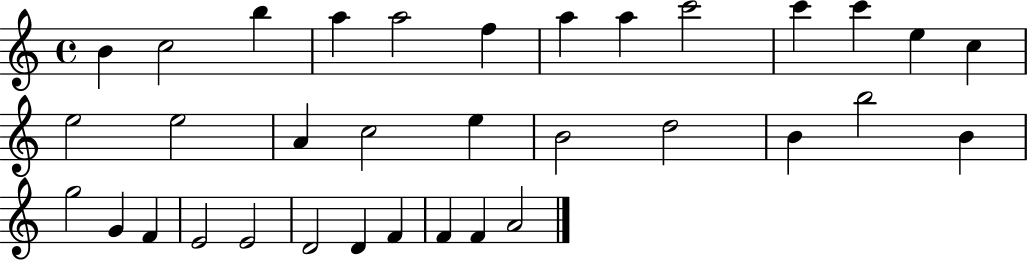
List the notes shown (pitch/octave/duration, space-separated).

B4/q C5/h B5/q A5/q A5/h F5/q A5/q A5/q C6/h C6/q C6/q E5/q C5/q E5/h E5/h A4/q C5/h E5/q B4/h D5/h B4/q B5/h B4/q G5/h G4/q F4/q E4/h E4/h D4/h D4/q F4/q F4/q F4/q A4/h